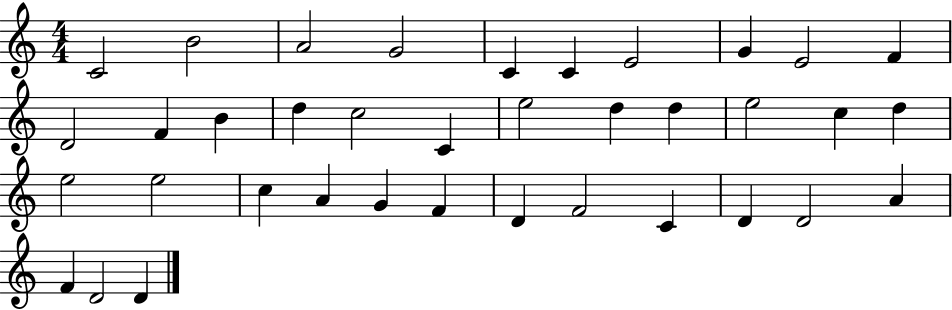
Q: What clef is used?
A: treble